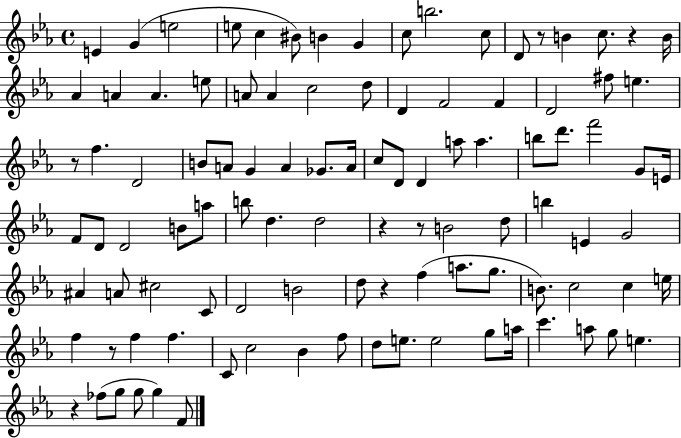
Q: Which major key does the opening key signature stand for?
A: Eb major